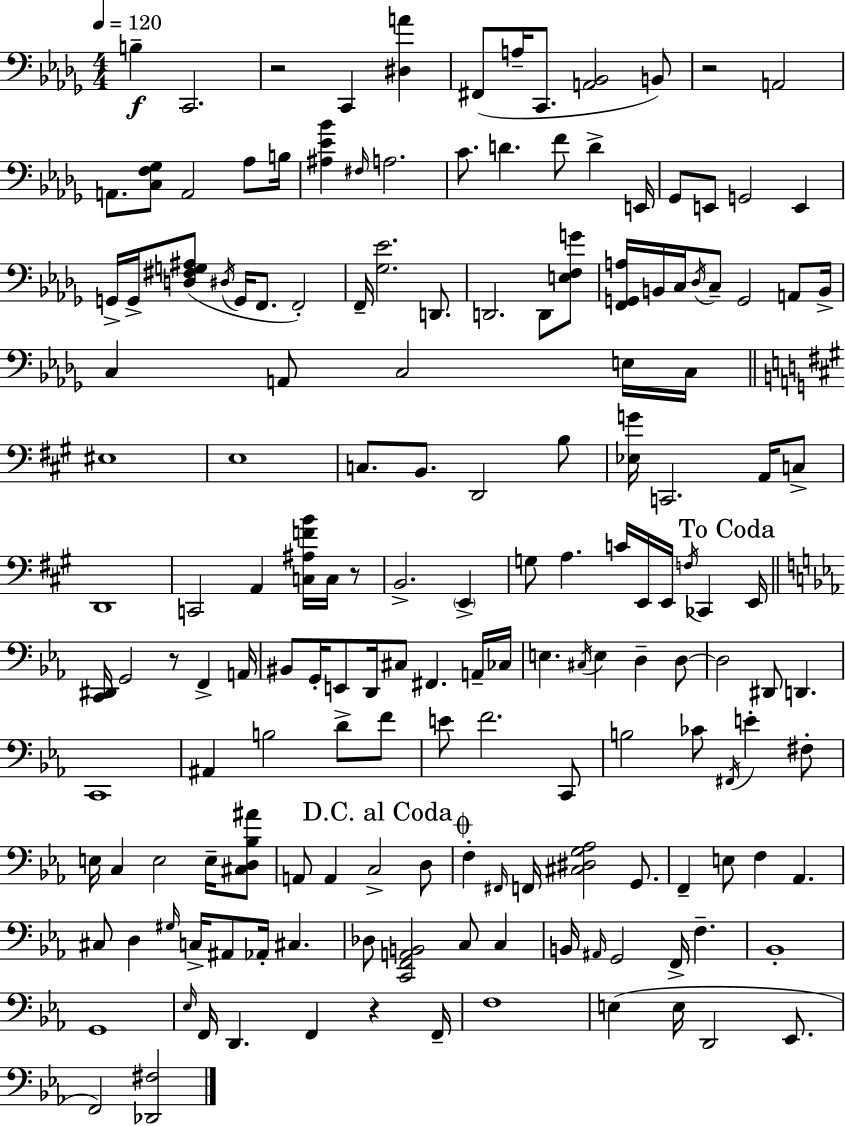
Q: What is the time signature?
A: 4/4